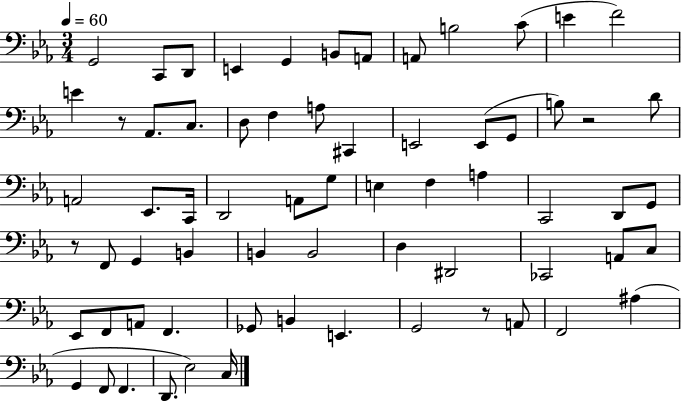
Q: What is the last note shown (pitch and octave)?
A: C3